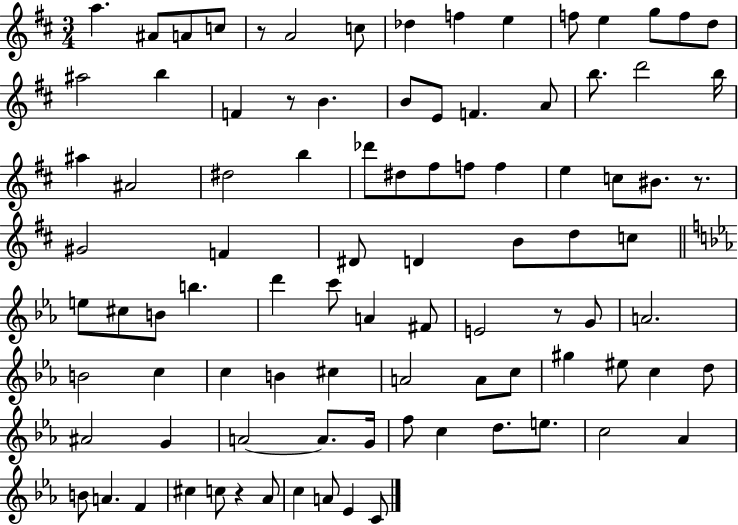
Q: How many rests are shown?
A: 5